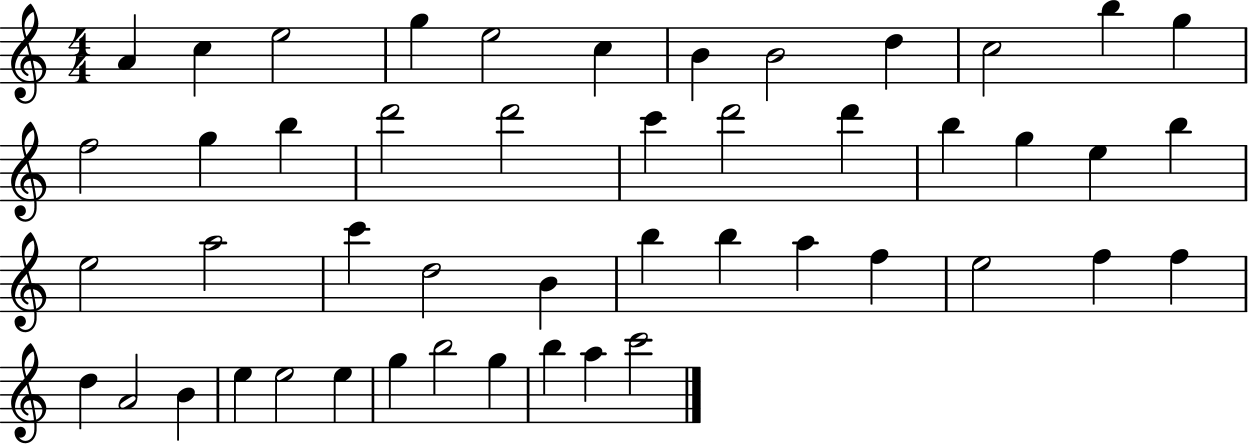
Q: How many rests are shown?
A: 0